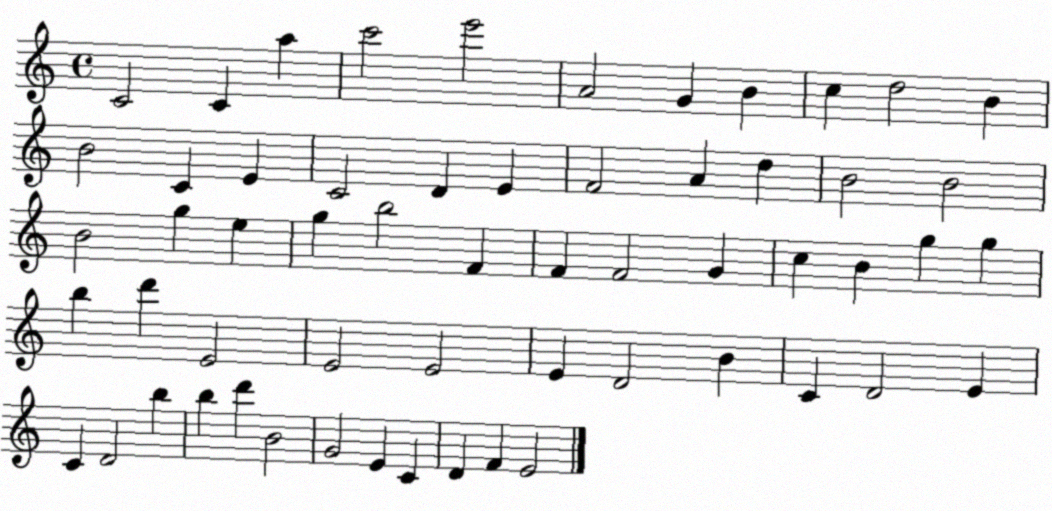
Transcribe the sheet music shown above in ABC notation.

X:1
T:
M:C
L:1/8
K:C
C4 C2 a2 | c'4 e'4 | A4 G2 B2 | c2 d4 B2 |
B4 C2 E2 | C4 D2 E2 | F4 A2 d2 | B4 B4 |
B4 g2 e2 | g2 b4 F2 | F2 F4 G2 | c2 B2 g2 g2 |
b2 d'2 E4 | E4 E4 | E2 D4 B2 | C2 D4 E2 |
C2 D4 b2 | b2 d'2 B4 | G4 E2 C2 | D2 F2 E4 |]